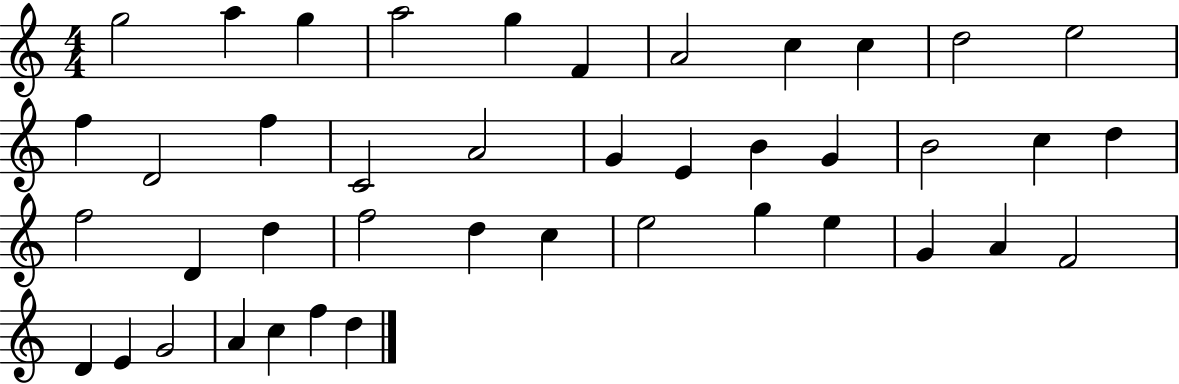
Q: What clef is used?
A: treble